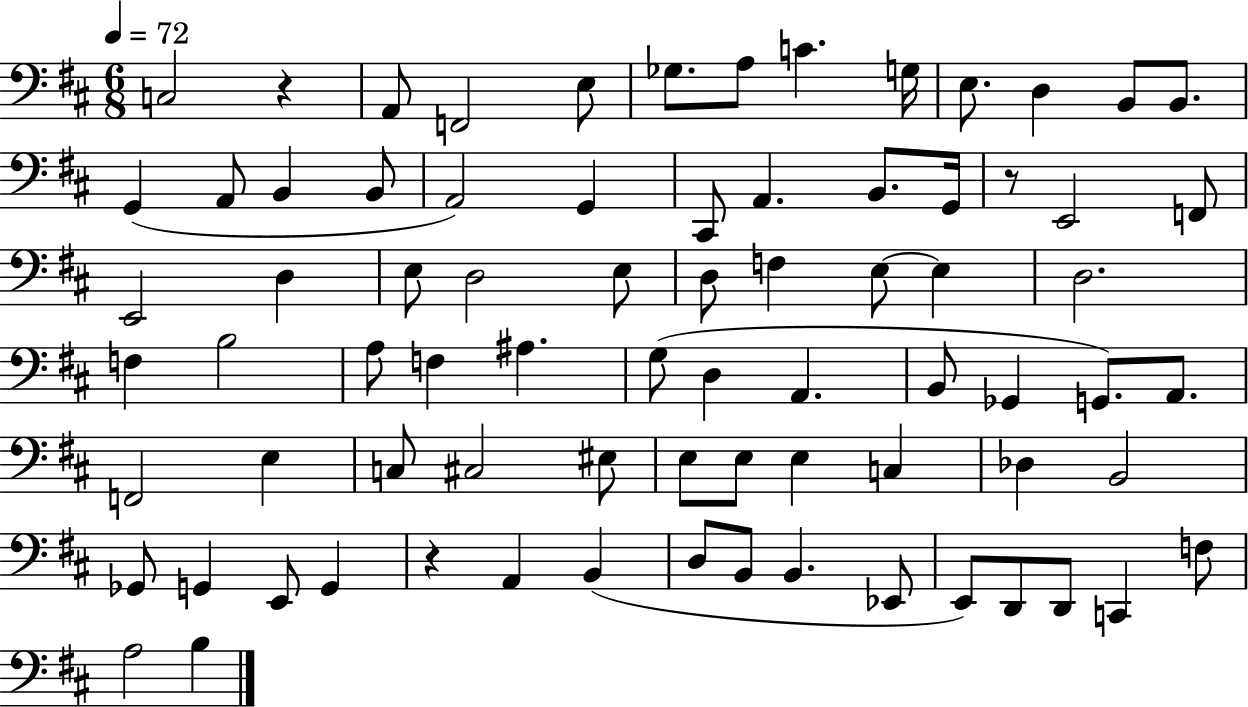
C3/h R/q A2/e F2/h E3/e Gb3/e. A3/e C4/q. G3/s E3/e. D3/q B2/e B2/e. G2/q A2/e B2/q B2/e A2/h G2/q C#2/e A2/q. B2/e. G2/s R/e E2/h F2/e E2/h D3/q E3/e D3/h E3/e D3/e F3/q E3/e E3/q D3/h. F3/q B3/h A3/e F3/q A#3/q. G3/e D3/q A2/q. B2/e Gb2/q G2/e. A2/e. F2/h E3/q C3/e C#3/h E#3/e E3/e E3/e E3/q C3/q Db3/q B2/h Gb2/e G2/q E2/e G2/q R/q A2/q B2/q D3/e B2/e B2/q. Eb2/e E2/e D2/e D2/e C2/q F3/e A3/h B3/q